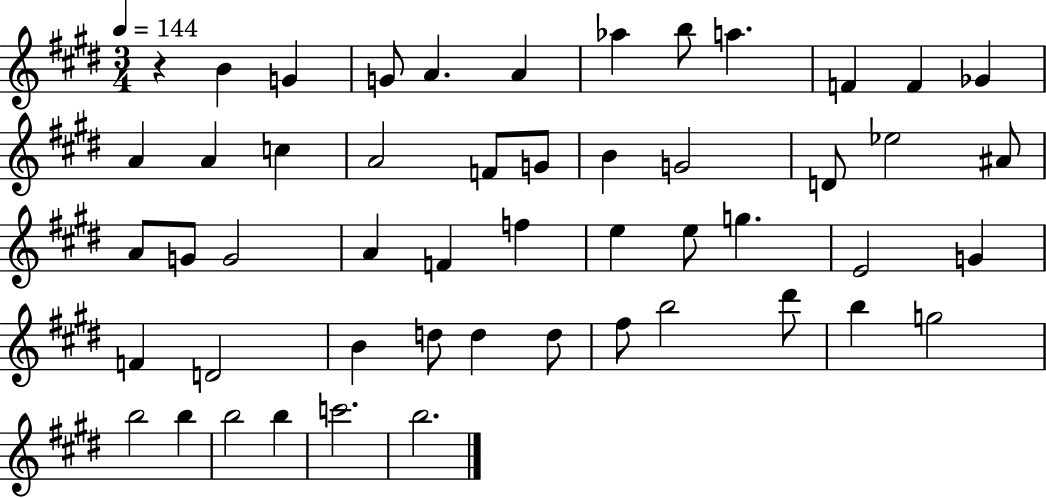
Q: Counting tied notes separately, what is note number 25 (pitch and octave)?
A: G4